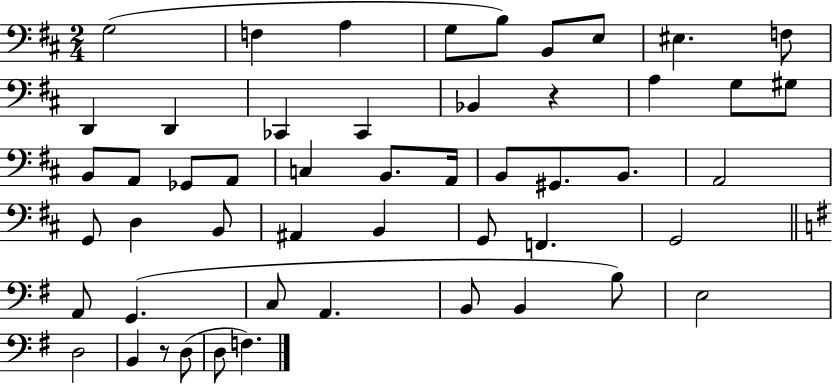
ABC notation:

X:1
T:
M:2/4
L:1/8
K:D clef=bass
(G,4 | =F,2 A,2 | G, B,) B,, E, | ^E,3 =F, |
D,,2 D,,2 | _C,,2 _C,,2 | _B,,2 z2 | A,2 G, ^G, |
B,, A,, _G,, A,, | =C,2 B,,3/2 A,,/2 | B,, ^G,,3/2 B,,3/2 | A,,4 |
G,, D,2 B,, | ^A,,2 B,,2 | G,, =F,,3 | G,,4 ||
K:Em clef=bass
A,, (G,,3 | C, A,,3 | B,, B,,2 B,) | E,4 |
D,4 | B,,2 z (D, | D, =F,3) |]